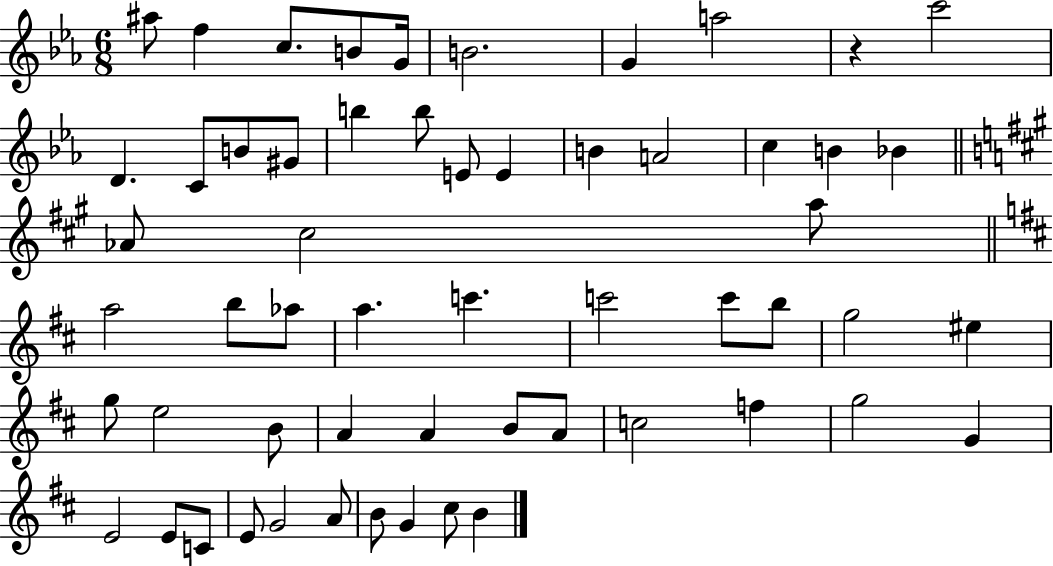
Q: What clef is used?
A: treble